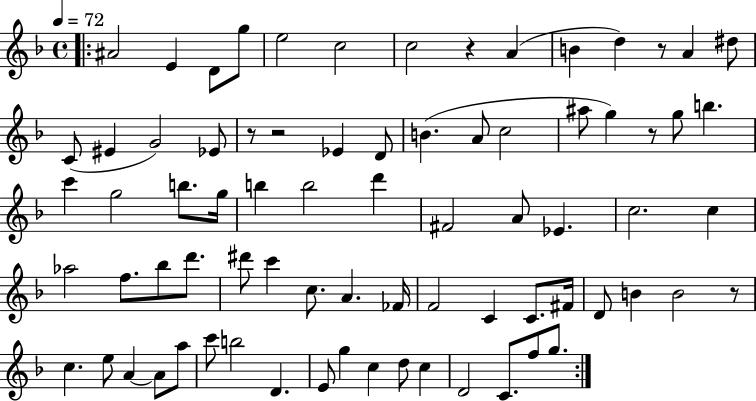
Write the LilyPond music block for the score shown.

{
  \clef treble
  \time 4/4
  \defaultTimeSignature
  \key f \major
  \tempo 4 = 72
  \repeat volta 2 { \bar ".|:" ais'2 e'4 d'8 g''8 | e''2 c''2 | c''2 r4 a'4( | b'4 d''4) r8 a'4 dis''8 | \break c'8( eis'4 g'2) ees'8 | r8 r2 ees'4 d'8 | b'4.( a'8 c''2 | ais''8 g''4) r8 g''8 b''4. | \break c'''4 g''2 b''8. g''16 | b''4 b''2 d'''4 | fis'2 a'8 ees'4. | c''2. c''4 | \break aes''2 f''8. bes''8 d'''8. | dis'''8 c'''4 c''8. a'4. fes'16 | f'2 c'4 c'8. fis'16 | d'8 b'4 b'2 r8 | \break c''4. e''8 a'4~ a'8 a''8 | c'''8 b''2 d'4. | e'8 g''4 c''4 d''8 c''4 | d'2 c'8. f''8 g''8. | \break }
}